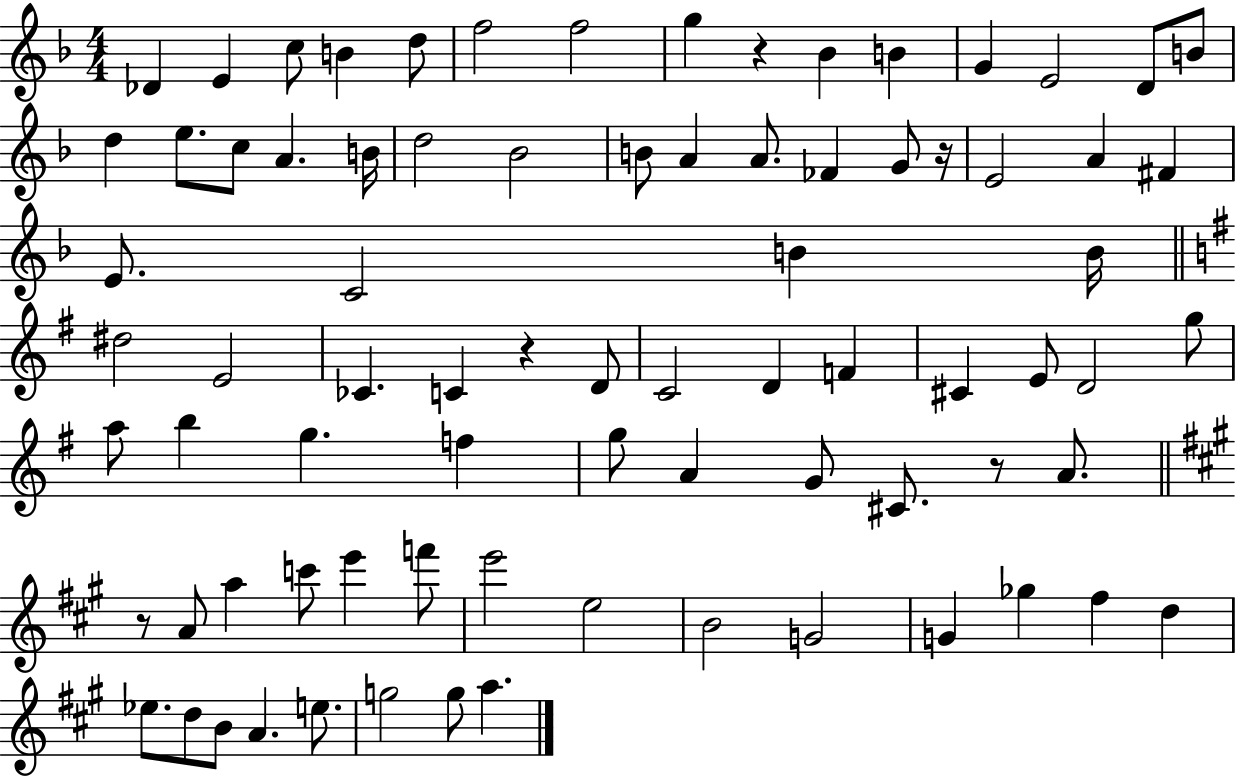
{
  \clef treble
  \numericTimeSignature
  \time 4/4
  \key f \major
  des'4 e'4 c''8 b'4 d''8 | f''2 f''2 | g''4 r4 bes'4 b'4 | g'4 e'2 d'8 b'8 | \break d''4 e''8. c''8 a'4. b'16 | d''2 bes'2 | b'8 a'4 a'8. fes'4 g'8 r16 | e'2 a'4 fis'4 | \break e'8. c'2 b'4 b'16 | \bar "||" \break \key g \major dis''2 e'2 | ces'4. c'4 r4 d'8 | c'2 d'4 f'4 | cis'4 e'8 d'2 g''8 | \break a''8 b''4 g''4. f''4 | g''8 a'4 g'8 cis'8. r8 a'8. | \bar "||" \break \key a \major r8 a'8 a''4 c'''8 e'''4 f'''8 | e'''2 e''2 | b'2 g'2 | g'4 ges''4 fis''4 d''4 | \break ees''8. d''8 b'8 a'4. e''8. | g''2 g''8 a''4. | \bar "|."
}